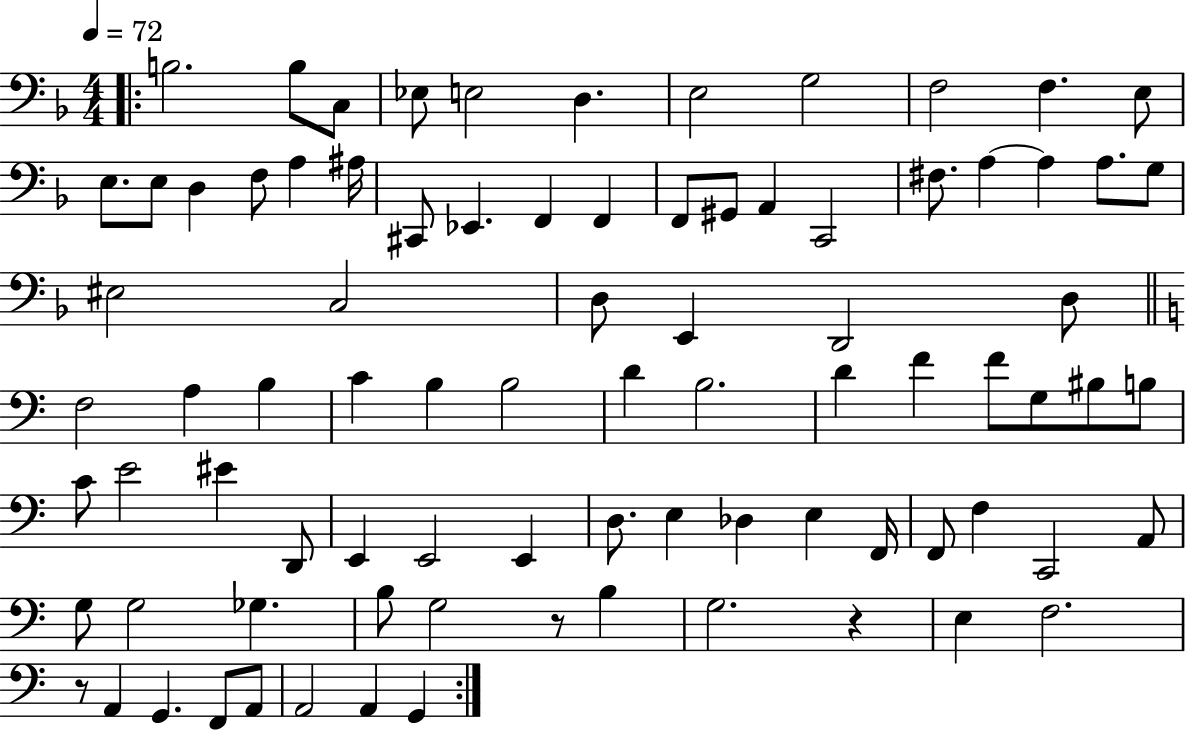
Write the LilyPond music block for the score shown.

{
  \clef bass
  \numericTimeSignature
  \time 4/4
  \key f \major
  \tempo 4 = 72
  \repeat volta 2 { \bar ".|:" b2. b8 c8 | ees8 e2 d4. | e2 g2 | f2 f4. e8 | \break e8. e8 d4 f8 a4 ais16 | cis,8 ees,4. f,4 f,4 | f,8 gis,8 a,4 c,2 | fis8. a4~ a4 a8. g8 | \break eis2 c2 | d8 e,4 d,2 d8 | \bar "||" \break \key c \major f2 a4 b4 | c'4 b4 b2 | d'4 b2. | d'4 f'4 f'8 g8 bis8 b8 | \break c'8 e'2 eis'4 d,8 | e,4 e,2 e,4 | d8. e4 des4 e4 f,16 | f,8 f4 c,2 a,8 | \break g8 g2 ges4. | b8 g2 r8 b4 | g2. r4 | e4 f2. | \break r8 a,4 g,4. f,8 a,8 | a,2 a,4 g,4 | }
}